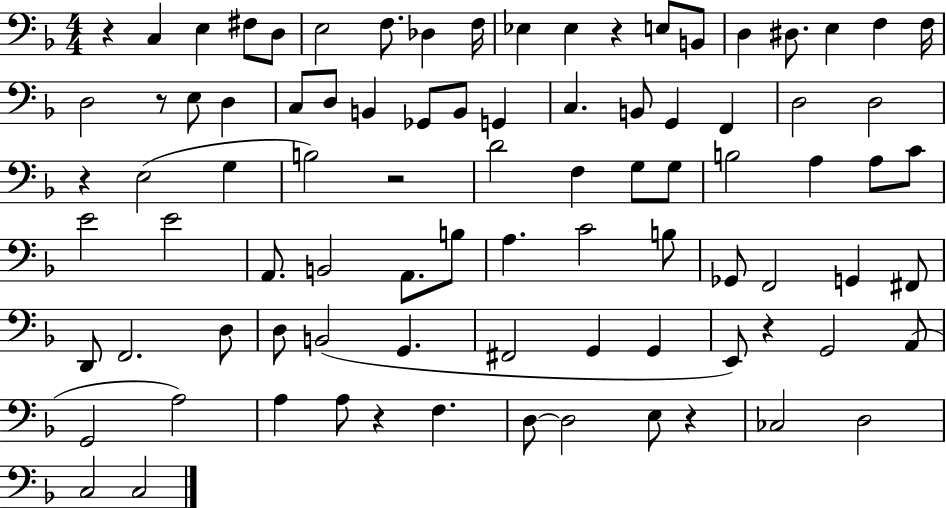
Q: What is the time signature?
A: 4/4